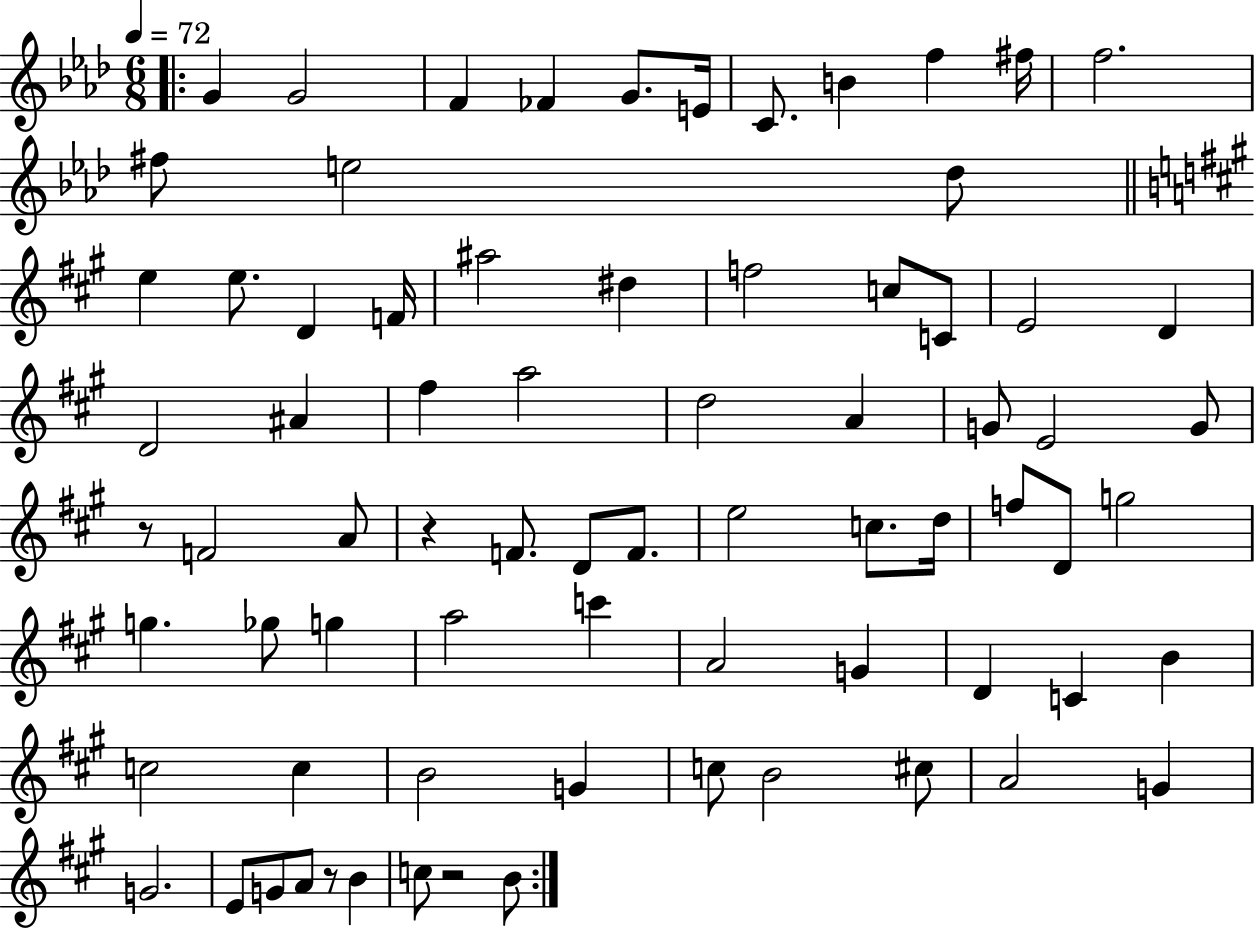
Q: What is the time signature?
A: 6/8